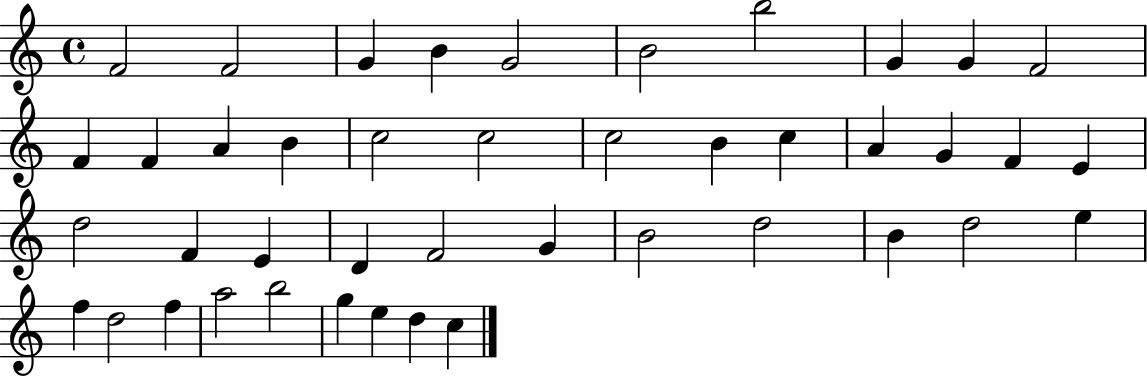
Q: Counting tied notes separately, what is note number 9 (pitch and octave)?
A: G4